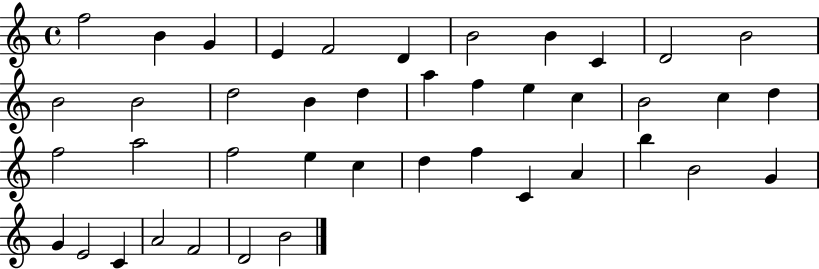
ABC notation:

X:1
T:
M:C
L:1/8
K:C
f4 B2 G2 | E2 F4 D2 | B4 B2 C2 | D4 B4 |
B4 B4 | d4 B2 d2 | a2 f2 e2 c2 | B4 c2 d2 |
f4 a4 | f4 e2 c2 | d2 f2 C2 A2 | b2 B4 G2 |
G2 E4 C2 | A4 F4 | D4 B4 |]